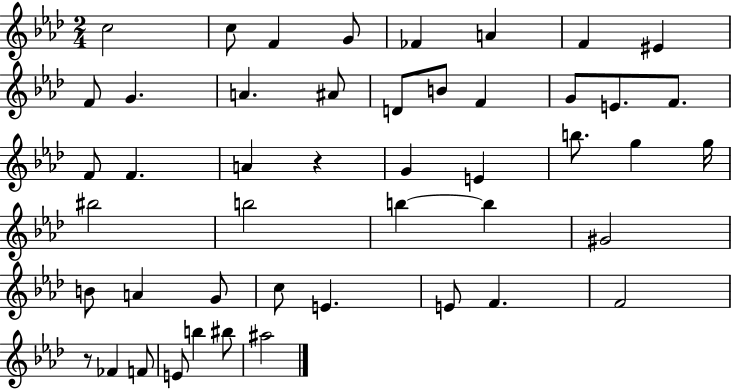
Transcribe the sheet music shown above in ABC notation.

X:1
T:
M:2/4
L:1/8
K:Ab
c4 | c F2 G | _F2 =A2 | F2 ^E2 |
F G3 | =A3 ^A | =D =B F2 | G =E3/2 F3/2 |
F F3 | =A2 z2 | G2 =E2 | =b3/2 g2 g/2 |
^b4 | =b4 | =b2- =b2 | ^G4 |
=B =A2 G | c =E3 | =E F3 | F4 |
z _F2 =F | =E =b2 ^b | ^a4 |]